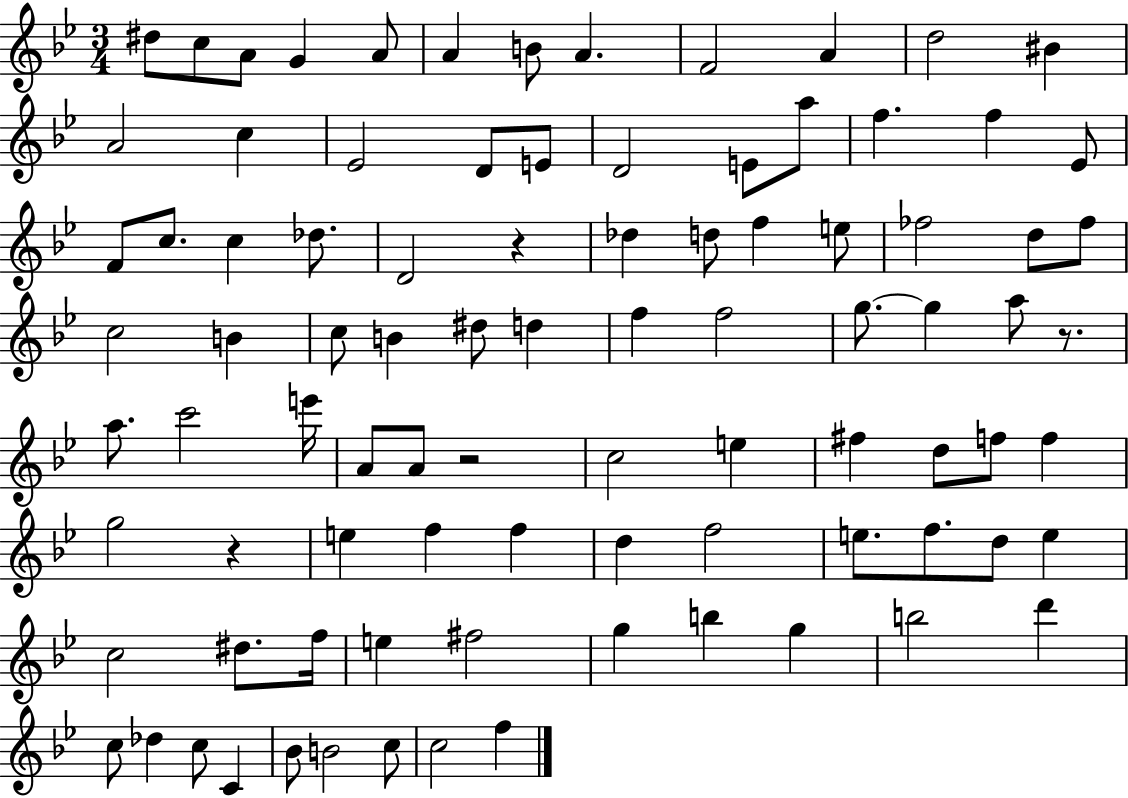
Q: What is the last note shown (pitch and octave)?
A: F5